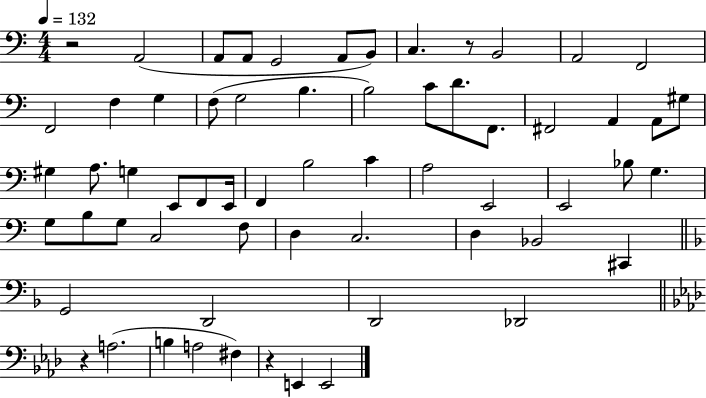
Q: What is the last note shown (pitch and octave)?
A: E2